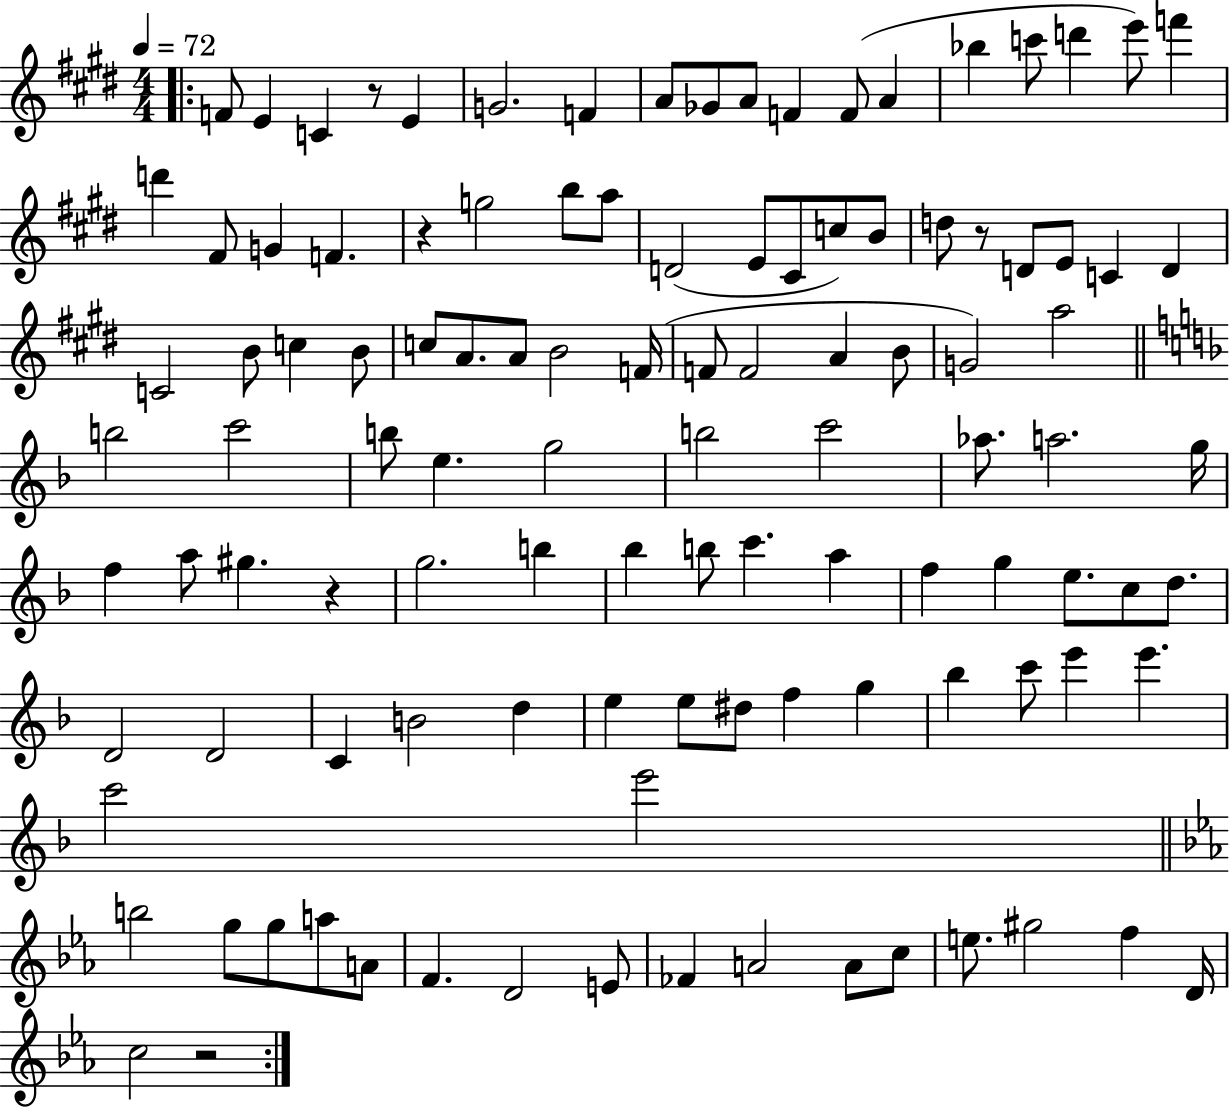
F4/e E4/q C4/q R/e E4/q G4/h. F4/q A4/e Gb4/e A4/e F4/q F4/e A4/q Bb5/q C6/e D6/q E6/e F6/q D6/q F#4/e G4/q F4/q. R/q G5/h B5/e A5/e D4/h E4/e C#4/e C5/e B4/e D5/e R/e D4/e E4/e C4/q D4/q C4/h B4/e C5/q B4/e C5/e A4/e. A4/e B4/h F4/s F4/e F4/h A4/q B4/e G4/h A5/h B5/h C6/h B5/e E5/q. G5/h B5/h C6/h Ab5/e. A5/h. G5/s F5/q A5/e G#5/q. R/q G5/h. B5/q Bb5/q B5/e C6/q. A5/q F5/q G5/q E5/e. C5/e D5/e. D4/h D4/h C4/q B4/h D5/q E5/q E5/e D#5/e F5/q G5/q Bb5/q C6/e E6/q E6/q. C6/h E6/h B5/h G5/e G5/e A5/e A4/e F4/q. D4/h E4/e Fb4/q A4/h A4/e C5/e E5/e. G#5/h F5/q D4/s C5/h R/h